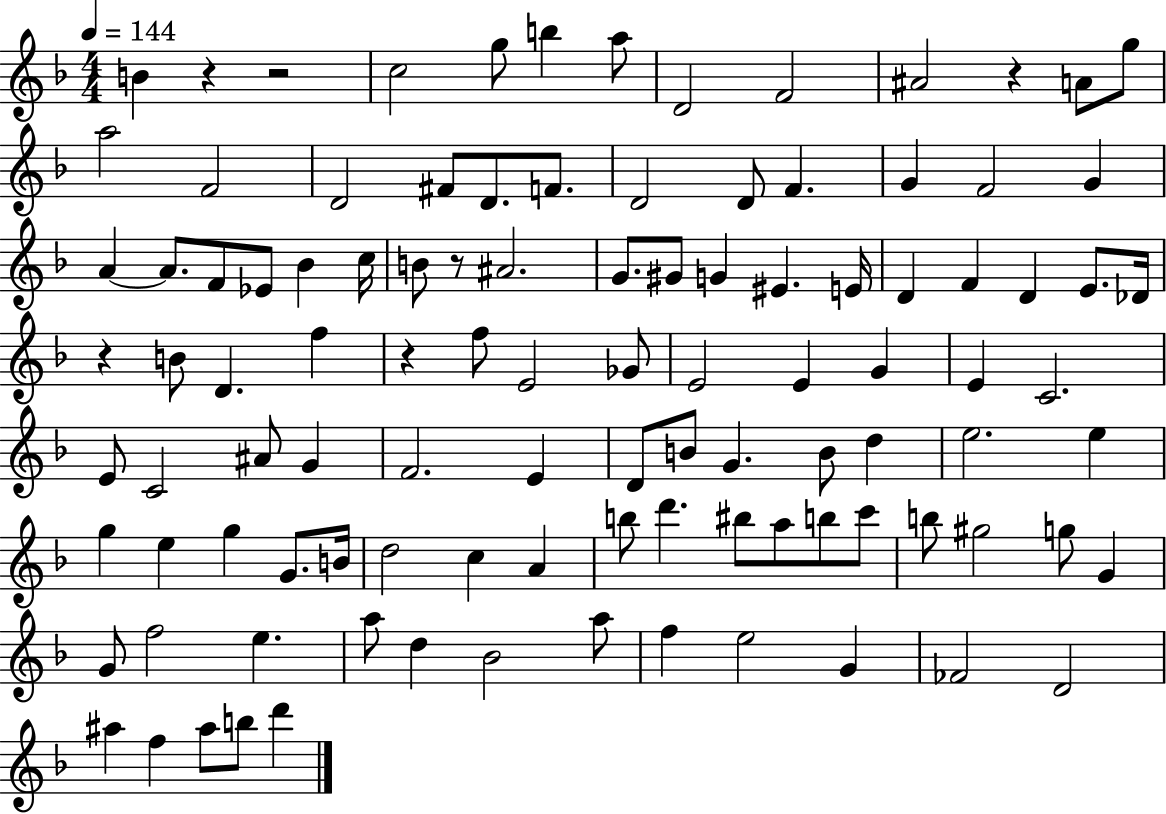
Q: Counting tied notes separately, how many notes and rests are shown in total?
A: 105